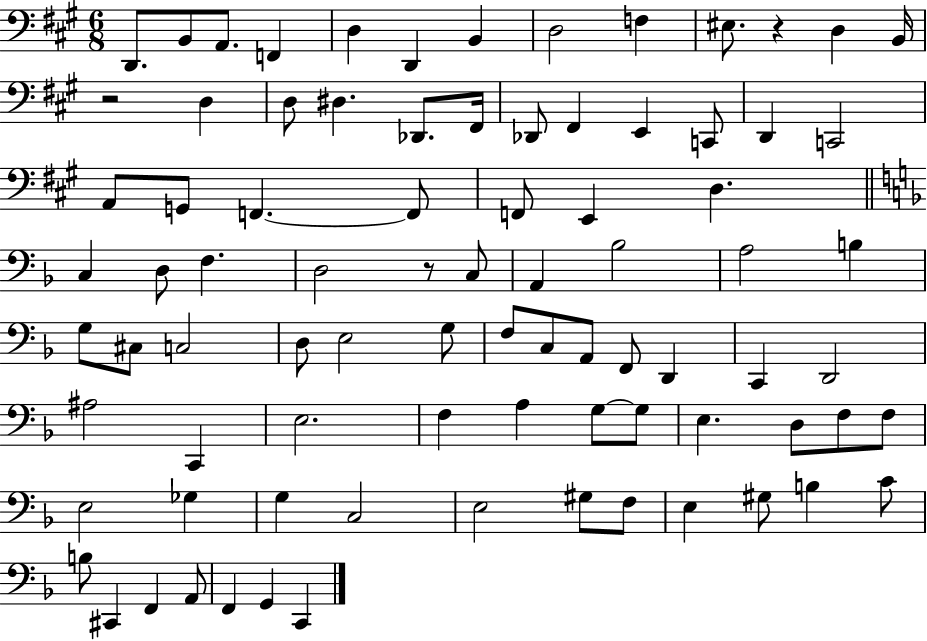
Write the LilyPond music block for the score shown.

{
  \clef bass
  \numericTimeSignature
  \time 6/8
  \key a \major
  d,8. b,8 a,8. f,4 | d4 d,4 b,4 | d2 f4 | eis8. r4 d4 b,16 | \break r2 d4 | d8 dis4. des,8. fis,16 | des,8 fis,4 e,4 c,8 | d,4 c,2 | \break a,8 g,8 f,4.~ f,8 | f,8 e,4 d4. | \bar "||" \break \key f \major c4 d8 f4. | d2 r8 c8 | a,4 bes2 | a2 b4 | \break g8 cis8 c2 | d8 e2 g8 | f8 c8 a,8 f,8 d,4 | c,4 d,2 | \break ais2 c,4 | e2. | f4 a4 g8~ g8 | e4. d8 f8 f8 | \break e2 ges4 | g4 c2 | e2 gis8 f8 | e4 gis8 b4 c'8 | \break b8 cis,4 f,4 a,8 | f,4 g,4 c,4 | \bar "|."
}